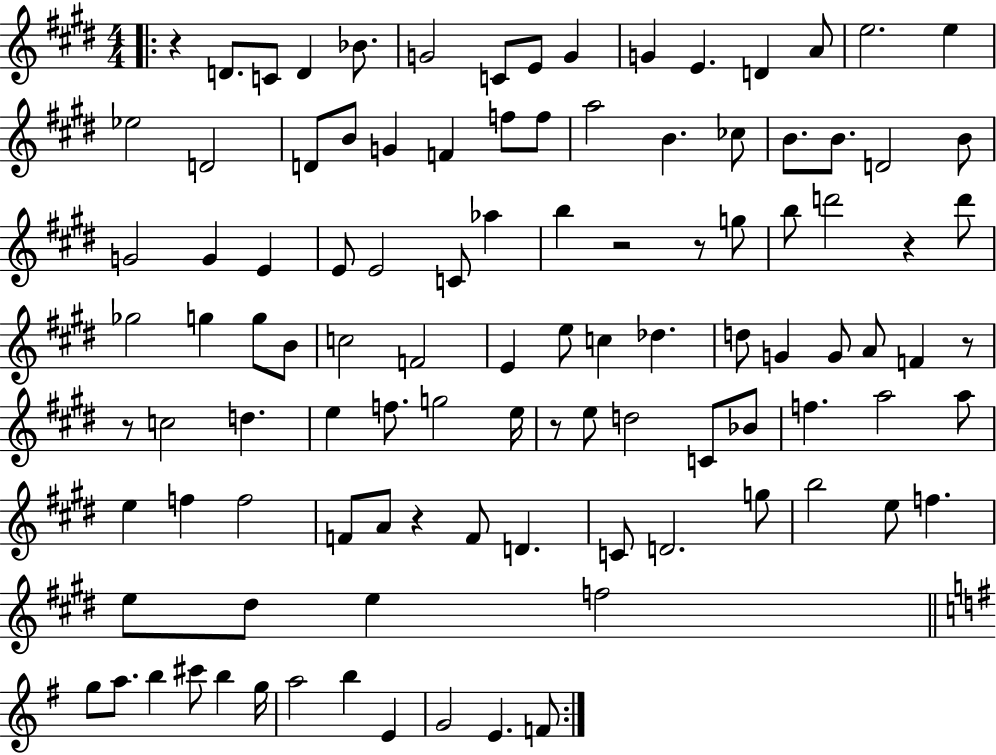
X:1
T:
M:4/4
L:1/8
K:E
|: z2 =D3/2 =C =D2 _B3/2 | =G4 =C E =G2 | =G2 E3 =D2 A | e6 e2 |
_e4 =D4 | =D B =G2 =F2 =f =f | a4 B3 _c | B3/2 B3/2 =D4 B |
=G4 =G2 E2 | E E4 =C _a2 | b2 z4 z =g | b =d'4 z2 =d' |
_g4 =g2 =g B | =c4 =F4 | E2 e =c2 _d3 | =d =G2 =G A =F2 z |
z =c4 =d3 | e2 =f3/2 =g4 e/2 | z e =d4 =C _B | =f3 a4 a |
e2 =f2 =f4 | =F A z2 =F =D3 | =C =D6 =g | b4 e =f3 |
e d e2 =f4 ||
K:G
g a3/2 b2 ^c' b2 g/2 | a4 b2 E2 | G4 E3 =F :|